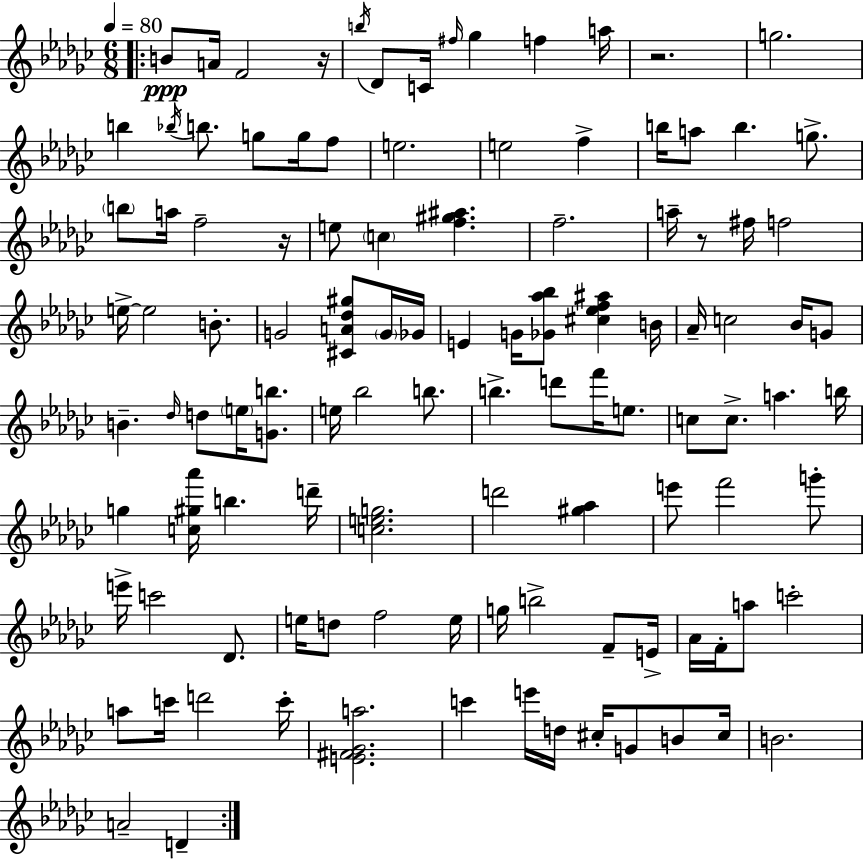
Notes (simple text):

B4/e A4/s F4/h R/s {B5/s} Db4/e C4/s {F#5/s} Gb5/q F5/q A5/s R/h. G5/h. B5/q {Bb5/s} B5/e. G5/e G5/s F5/e E5/h. E5/h F5/q B5/s A5/e B5/q. G5/e. B5/e A5/s F5/h R/s E5/e C5/q [F5,G#5,A#5]/q. F5/h. A5/s R/e F#5/s F5/h E5/s E5/h B4/e. G4/h [C#4,A4,Db5,G#5]/e G4/s Gb4/s E4/q G4/s [Gb4,Ab5,Bb5]/e [C#5,Eb5,F5,A#5]/q B4/s Ab4/s C5/h Bb4/s G4/e B4/q. {Db5/s} D5/e E5/s [G4,B5]/e. E5/s Bb5/h B5/e. B5/q. D6/e F6/s E5/e. C5/e C5/e. A5/q. B5/s G5/q [C5,G#5,Ab6]/s B5/q. D6/s [C5,E5,G5]/h. D6/h [G#5,Ab5]/q E6/e F6/h G6/e E6/s C6/h Db4/e. E5/s D5/e F5/h E5/s G5/s B5/h F4/e E4/s Ab4/s F4/s A5/e C6/h A5/e C6/s D6/h C6/s [E4,F#4,Gb4,A5]/h. C6/q E6/s D5/s C#5/s G4/e B4/e C#5/s B4/h. A4/h D4/q